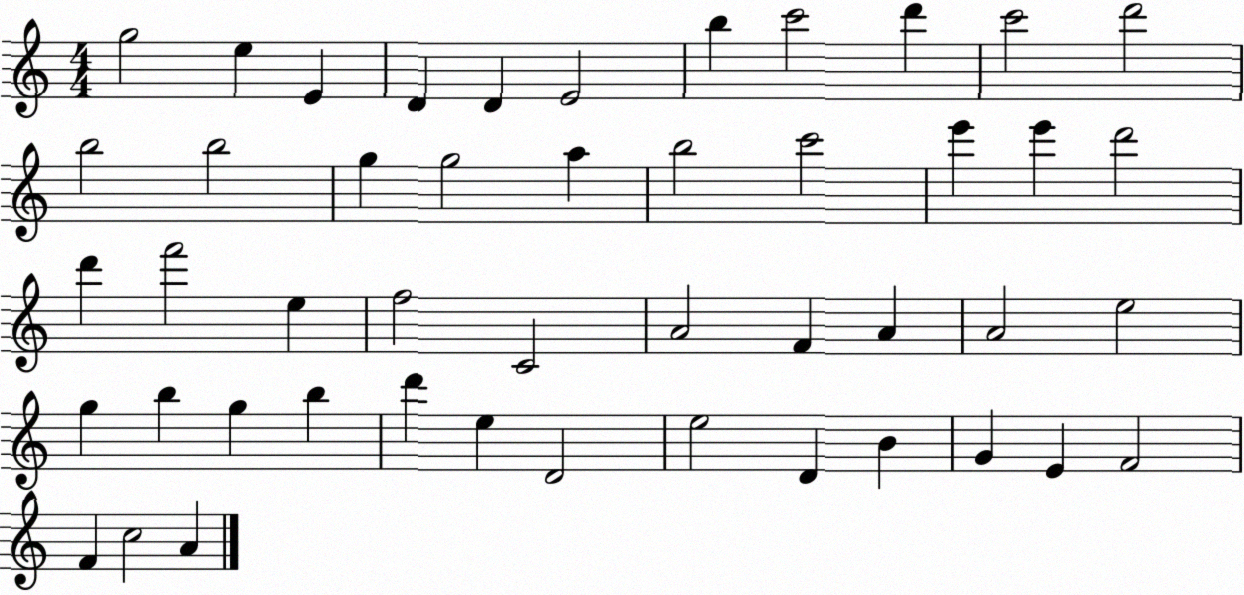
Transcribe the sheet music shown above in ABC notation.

X:1
T:
M:4/4
L:1/8
K:C
g4 e2 E2 | D2 D2 E4 | b2 c'4 d'2 | c'4 d'4 |
b4 b4 | g2 g4 a2 | b4 c'4 | e'2 e'2 d'4 |
d'2 f'4 e2 | f4 C4 | A4 F2 A2 | A4 e4 |
g2 b2 g2 b2 | d'2 e2 D4 | e4 D2 B2 | G2 E2 F4 |
F2 c4 A2 |]